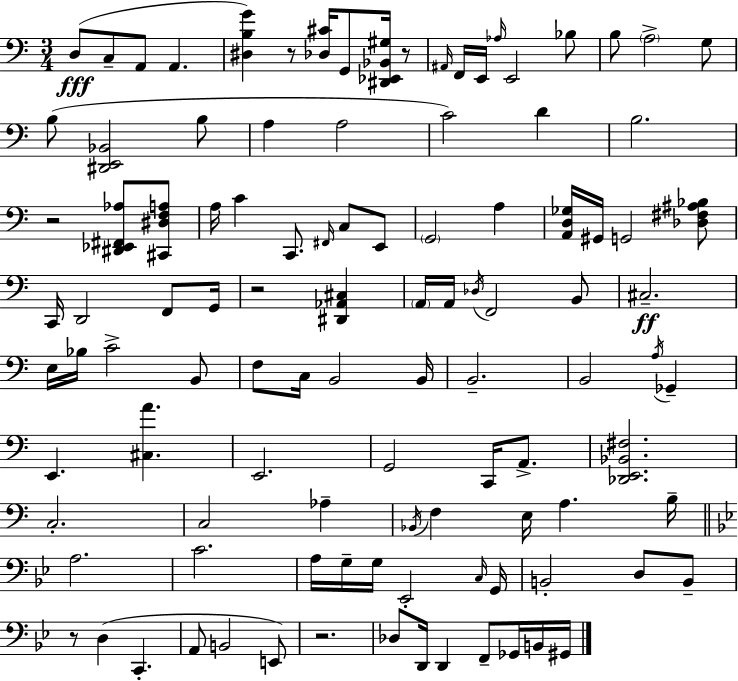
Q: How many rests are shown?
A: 6